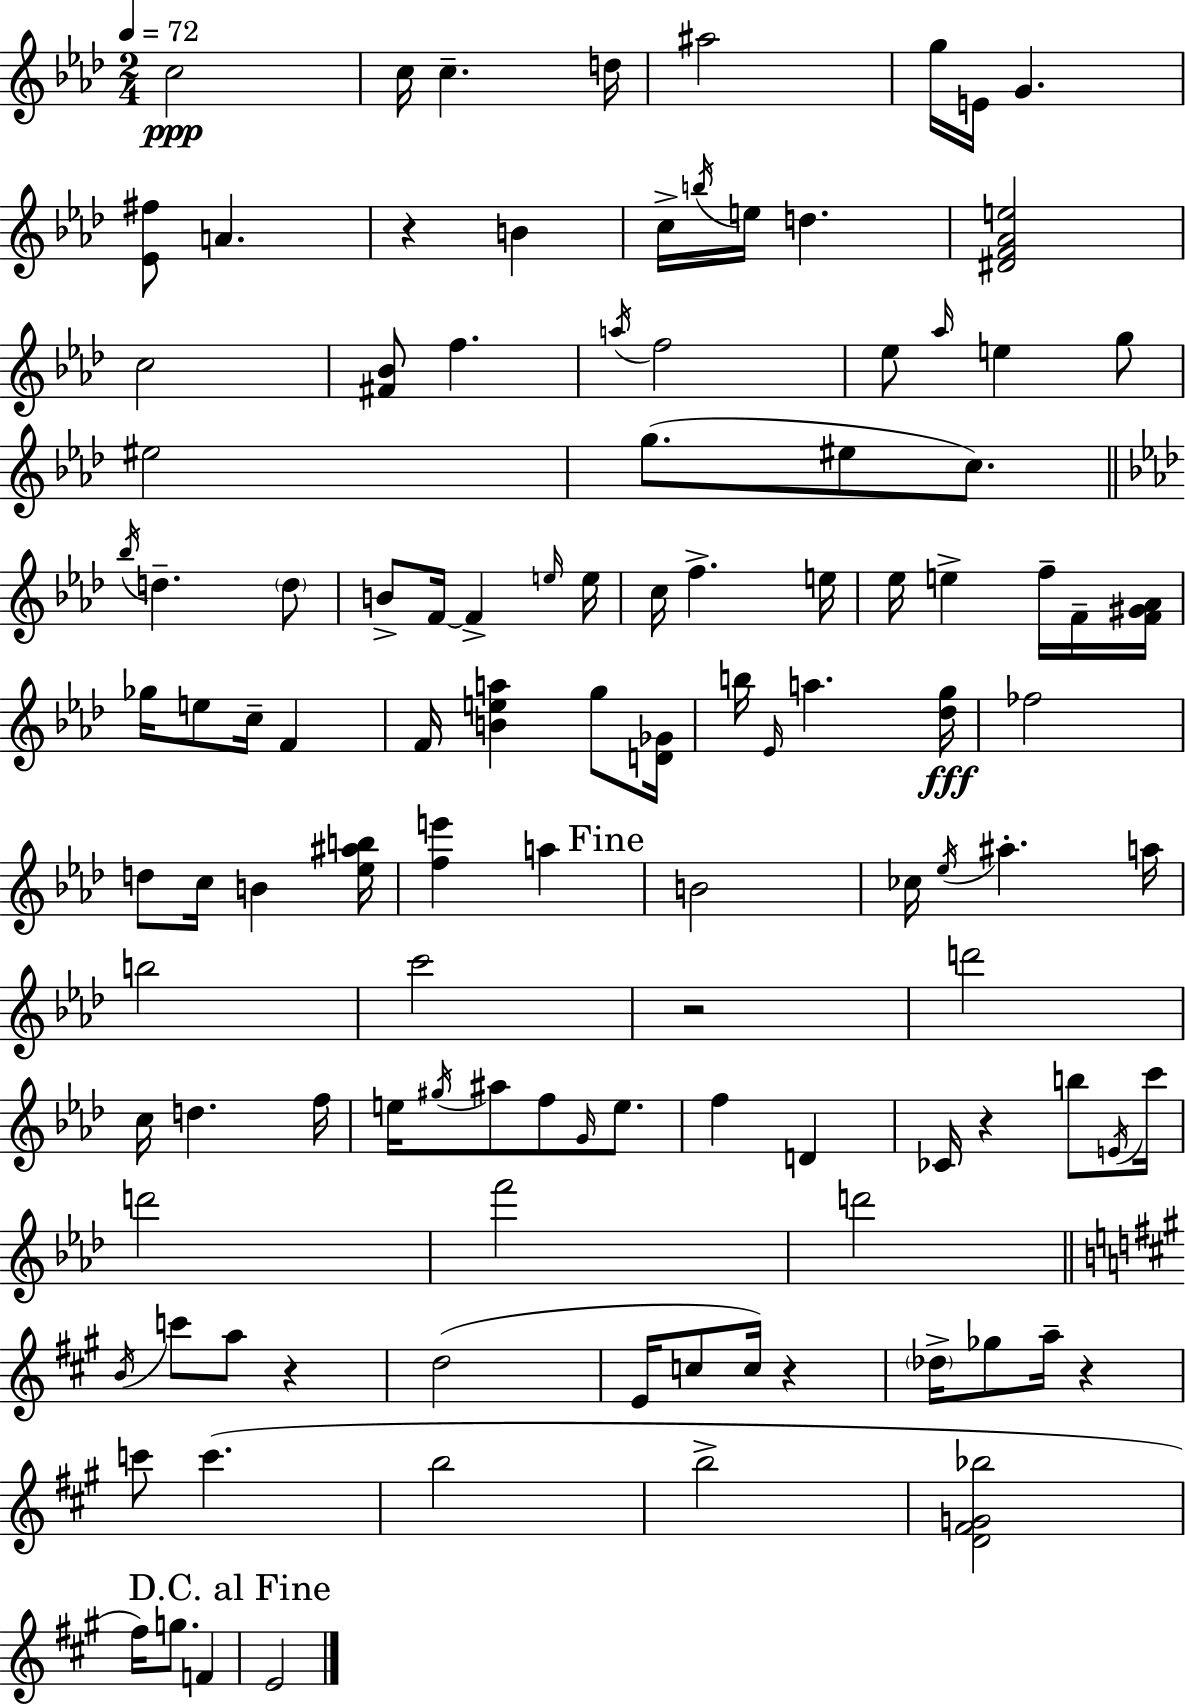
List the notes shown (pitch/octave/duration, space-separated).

C5/h C5/s C5/q. D5/s A#5/h G5/s E4/s G4/q. [Eb4,F#5]/e A4/q. R/q B4/q C5/s {B5/s} E5/s D5/q. [D#4,F4,Ab4,E5]/h C5/h [F#4,Bb4]/e F5/q. {A5/s} F5/h Eb5/e {Ab5/s} E5/q G5/e E#5/h G5/e. E#5/e C5/e. {Bb5/s} D5/q. D5/e B4/e F4/s F4/q {E5/s} E5/s C5/s F5/q. E5/s Eb5/s E5/q F5/s F4/s [F4,G#4,Ab4]/s Gb5/s E5/e C5/s F4/q F4/s [B4,E5,A5]/q G5/e [D4,Gb4]/s B5/s {Eb4/s} A5/q. [Db5,G5]/s Fb5/h D5/e C5/s B4/q [Eb5,A#5,B5]/s [F5,E6]/q A5/q B4/h Cb5/s {Eb5/s} A#5/q. A5/s B5/h C6/h R/h D6/h C5/s D5/q. F5/s E5/s {G#5/s} A#5/e F5/e {G4/s} E5/e. F5/q D4/q Cb4/s R/q B5/e {E4/s} C6/s D6/h F6/h D6/h {B4/s} C6/e A5/e R/q D5/h E4/s C5/e C5/s R/q Db5/s Gb5/e A5/s R/q C6/e C6/q. B5/h B5/h [D4,F#4,G4,Bb5]/h F#5/s G5/e. F4/q E4/h